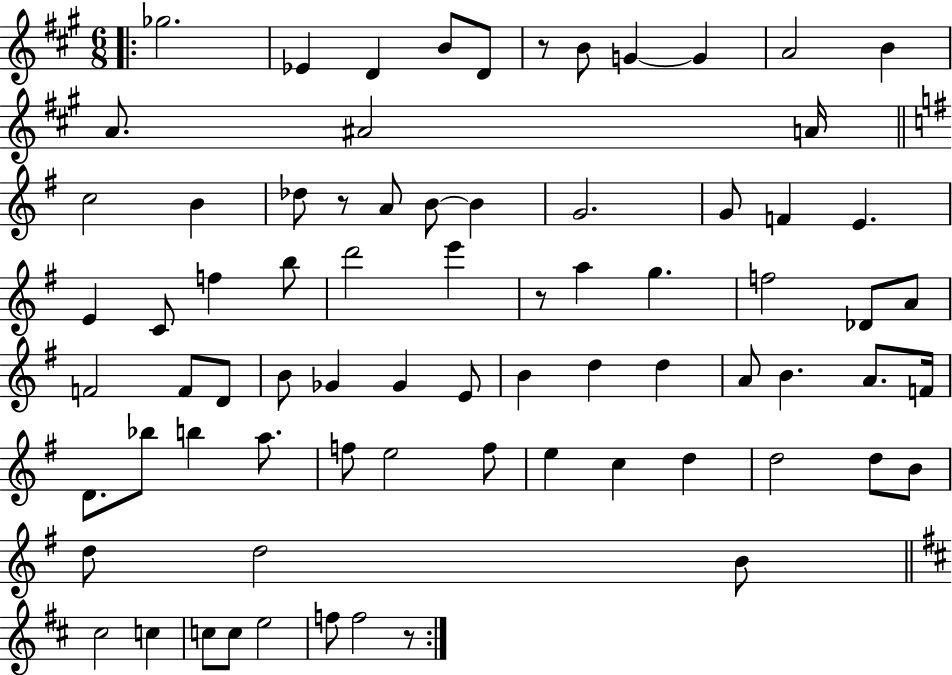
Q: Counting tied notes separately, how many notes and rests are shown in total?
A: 75